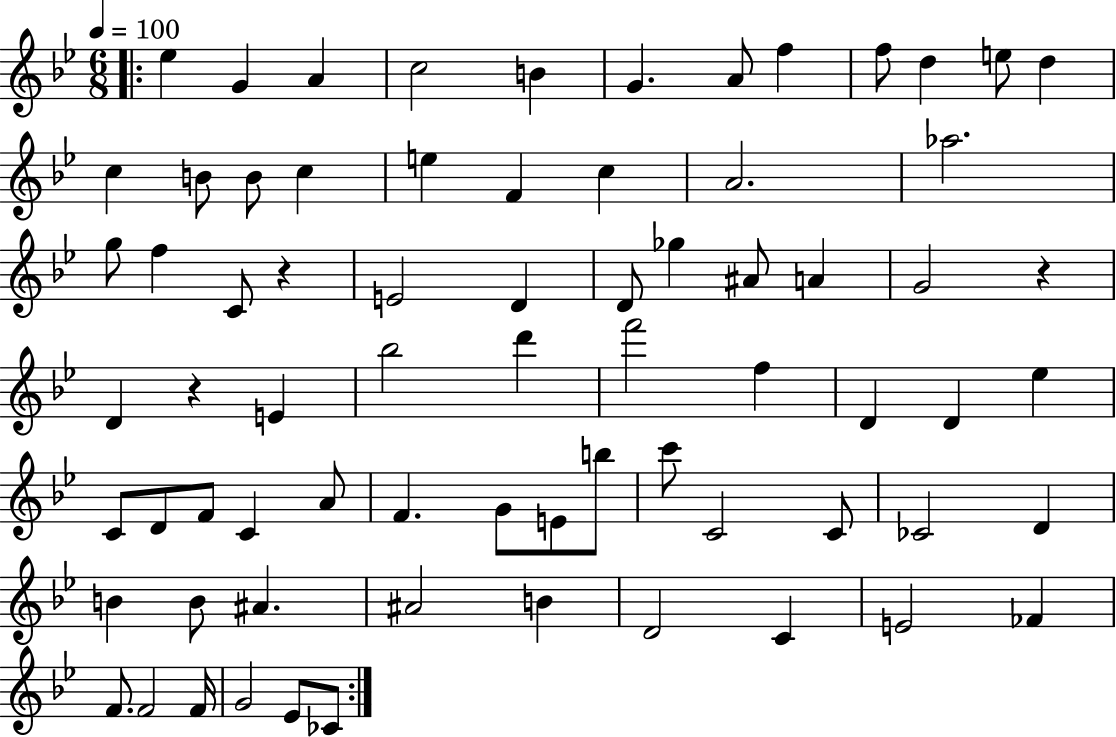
{
  \clef treble
  \numericTimeSignature
  \time 6/8
  \key bes \major
  \tempo 4 = 100
  \repeat volta 2 { \bar ".|:" ees''4 g'4 a'4 | c''2 b'4 | g'4. a'8 f''4 | f''8 d''4 e''8 d''4 | \break c''4 b'8 b'8 c''4 | e''4 f'4 c''4 | a'2. | aes''2. | \break g''8 f''4 c'8 r4 | e'2 d'4 | d'8 ges''4 ais'8 a'4 | g'2 r4 | \break d'4 r4 e'4 | bes''2 d'''4 | f'''2 f''4 | d'4 d'4 ees''4 | \break c'8 d'8 f'8 c'4 a'8 | f'4. g'8 e'8 b''8 | c'''8 c'2 c'8 | ces'2 d'4 | \break b'4 b'8 ais'4. | ais'2 b'4 | d'2 c'4 | e'2 fes'4 | \break f'8. f'2 f'16 | g'2 ees'8 ces'8 | }
}